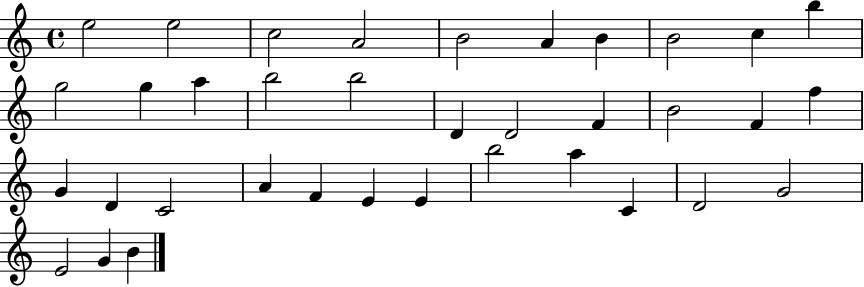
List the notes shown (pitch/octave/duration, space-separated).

E5/h E5/h C5/h A4/h B4/h A4/q B4/q B4/h C5/q B5/q G5/h G5/q A5/q B5/h B5/h D4/q D4/h F4/q B4/h F4/q F5/q G4/q D4/q C4/h A4/q F4/q E4/q E4/q B5/h A5/q C4/q D4/h G4/h E4/h G4/q B4/q